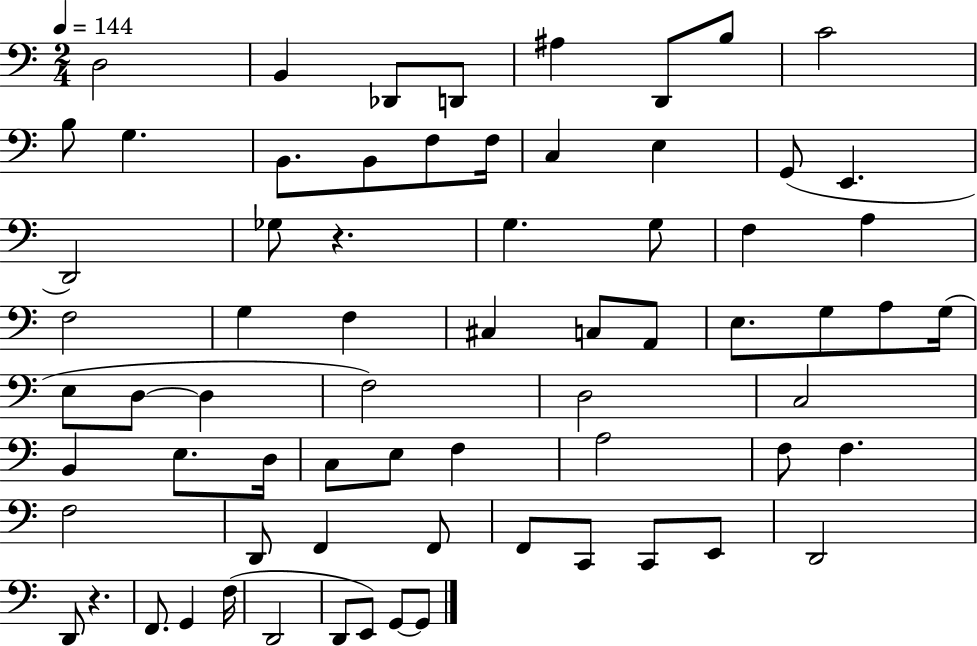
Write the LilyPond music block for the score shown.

{
  \clef bass
  \numericTimeSignature
  \time 2/4
  \key c \major
  \tempo 4 = 144
  d2 | b,4 des,8 d,8 | ais4 d,8 b8 | c'2 | \break b8 g4. | b,8. b,8 f8 f16 | c4 e4 | g,8( e,4. | \break d,2) | ges8 r4. | g4. g8 | f4 a4 | \break f2 | g4 f4 | cis4 c8 a,8 | e8. g8 a8 g16( | \break e8 d8~ d4 | f2) | d2 | c2 | \break b,4 e8. d16 | c8 e8 f4 | a2 | f8 f4. | \break f2 | d,8 f,4 f,8 | f,8 c,8 c,8 e,8 | d,2 | \break d,8 r4. | f,8. g,4 f16( | d,2 | d,8 e,8) g,8~ g,8 | \break \bar "|."
}